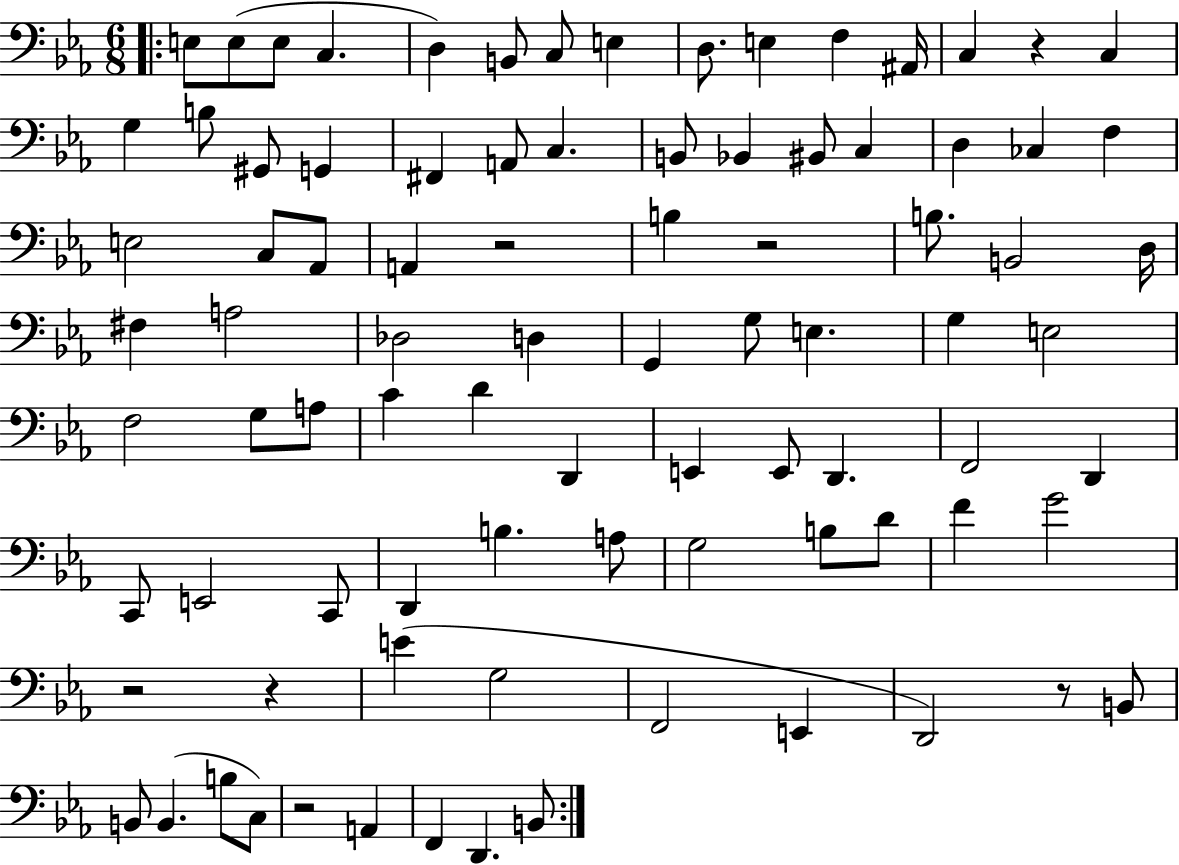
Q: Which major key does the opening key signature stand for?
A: Eb major